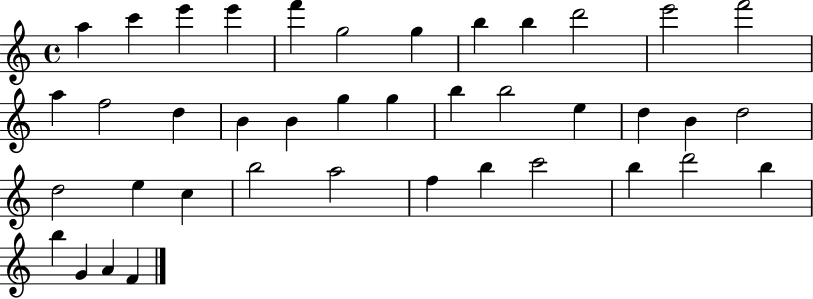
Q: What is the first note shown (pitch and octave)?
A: A5